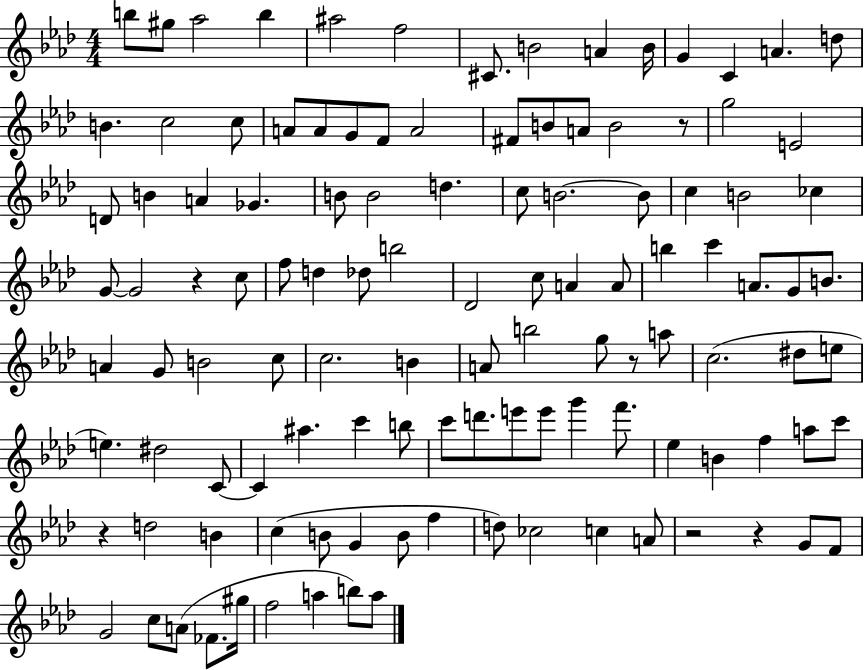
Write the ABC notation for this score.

X:1
T:
M:4/4
L:1/8
K:Ab
=b ^g a4 =b2 | ^a4 f4 | ^C3/2 =B4 =A2 =B/2 | G2 C2 =A3 =d |
=B3 c4 c | =A =A G F =A4 | ^F =B =A =B4 z | g4 =E4 |
=D =B2 =A2 _G3 | =B =B4 =d3 | c =B6- =B | c2 =B4 _c2 |
G- G4 z2 c | f =d2 _d =b4 | D4 c =A2 =A | =b2 c'2 =A3/2 G =B3/2 |
=A2 G =B4 c | c6 =B2 | =A =b4 g z =a | (c6 ^d =e |
=e3) ^d4 C- | C2 ^a3 c'2 =b | c' =d'3/2 =e' =e' g'2 f'3/2 | e2 =B2 f2 =a c' |
z2 =d4 =B2 | (c2 =B G2 =B f2 | =d) _c4 =c2 =A | z4 z2 G F |
G4 c (=A _F3/2 ^g/2 | f4 =a2 =b) =a |]